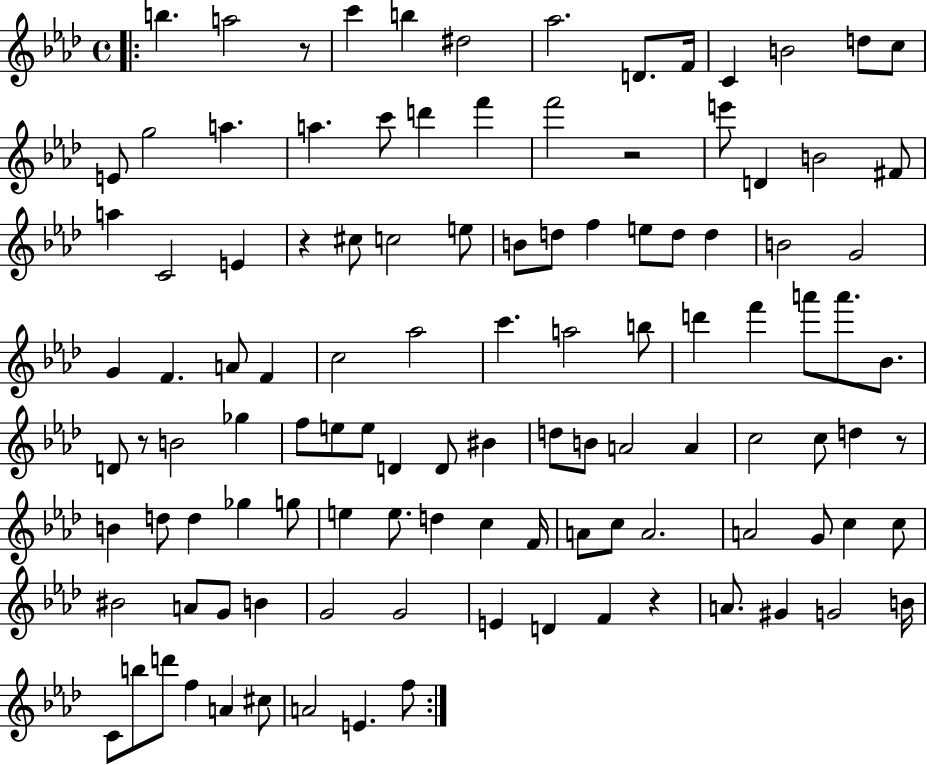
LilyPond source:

{
  \clef treble
  \time 4/4
  \defaultTimeSignature
  \key aes \major
  \repeat volta 2 { \bar ".|:" b''4. a''2 r8 | c'''4 b''4 dis''2 | aes''2. d'8. f'16 | c'4 b'2 d''8 c''8 | \break e'8 g''2 a''4. | a''4. c'''8 d'''4 f'''4 | f'''2 r2 | e'''8 d'4 b'2 fis'8 | \break a''4 c'2 e'4 | r4 cis''8 c''2 e''8 | b'8 d''8 f''4 e''8 d''8 d''4 | b'2 g'2 | \break g'4 f'4. a'8 f'4 | c''2 aes''2 | c'''4. a''2 b''8 | d'''4 f'''4 a'''8 a'''8. bes'8. | \break d'8 r8 b'2 ges''4 | f''8 e''8 e''8 d'4 d'8 bis'4 | d''8 b'8 a'2 a'4 | c''2 c''8 d''4 r8 | \break b'4 d''8 d''4 ges''4 g''8 | e''4 e''8. d''4 c''4 f'16 | a'8 c''8 a'2. | a'2 g'8 c''4 c''8 | \break bis'2 a'8 g'8 b'4 | g'2 g'2 | e'4 d'4 f'4 r4 | a'8. gis'4 g'2 b'16 | \break c'8 b''8 d'''8 f''4 a'4 cis''8 | a'2 e'4. f''8 | }
}